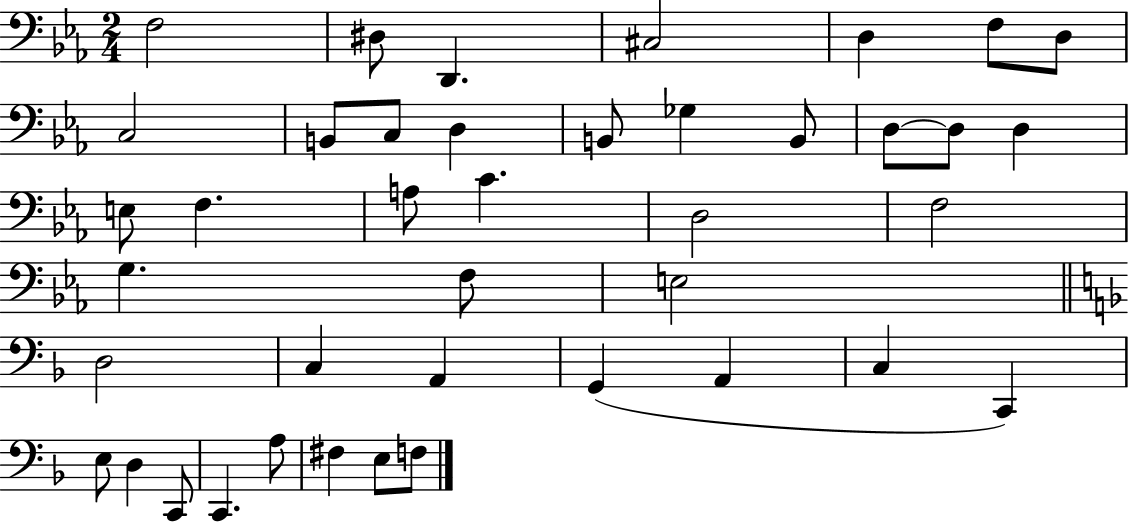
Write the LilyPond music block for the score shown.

{
  \clef bass
  \numericTimeSignature
  \time 2/4
  \key ees \major
  f2 | dis8 d,4. | cis2 | d4 f8 d8 | \break c2 | b,8 c8 d4 | b,8 ges4 b,8 | d8~ d8 d4 | \break e8 f4. | a8 c'4. | d2 | f2 | \break g4. f8 | e2 | \bar "||" \break \key d \minor d2 | c4 a,4 | g,4( a,4 | c4 c,4) | \break e8 d4 c,8 | c,4. a8 | fis4 e8 f8 | \bar "|."
}